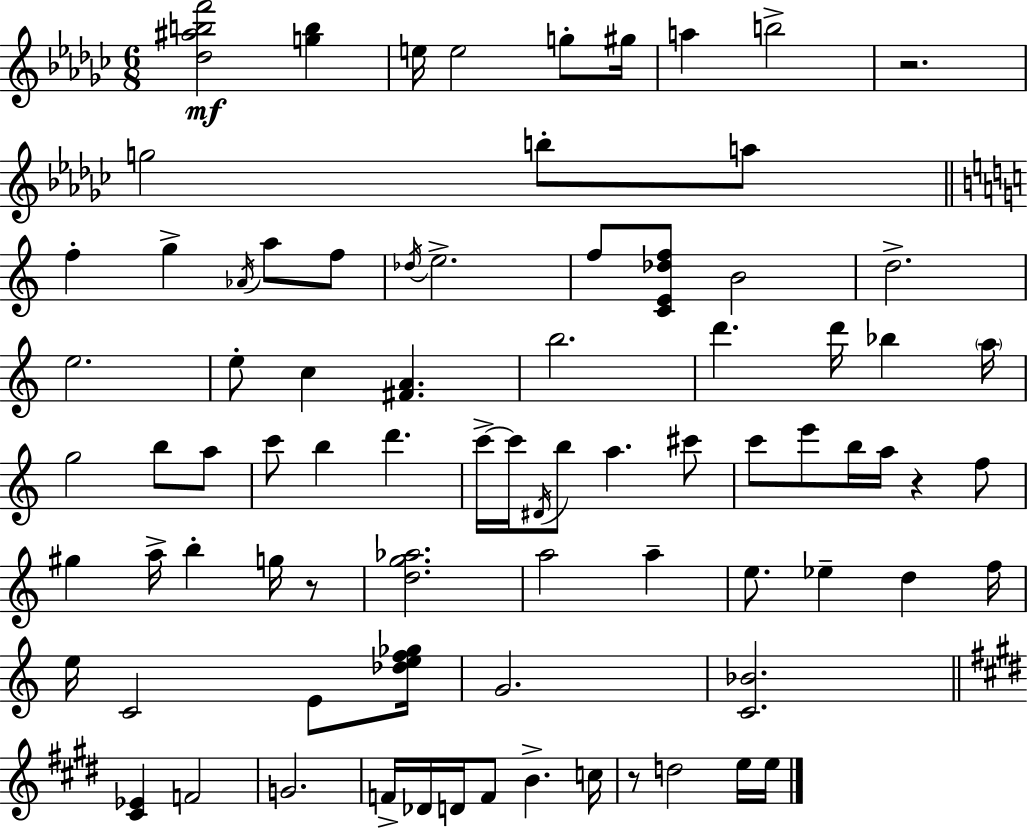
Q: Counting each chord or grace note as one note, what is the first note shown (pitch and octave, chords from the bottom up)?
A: [Db5,A#5,B5,F6]